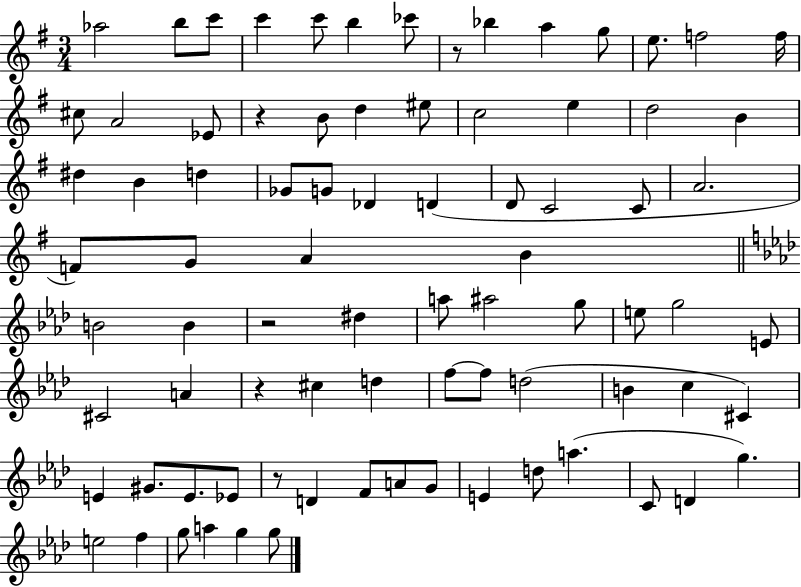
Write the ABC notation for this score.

X:1
T:
M:3/4
L:1/8
K:G
_a4 b c' | c'2 c' b2 _c' | z _b2 a2 g | e3/2 =f4 =f/2 |
^c A4 _E | z2 B d2 ^e | c4 e2 | d4 B2 |
^d2 B2 =d2 | _G =G _D2 (=D2 | D C4 C | A6 |
=F) G A2 B2 ||
K:Ab
=B4 =B2 | z4 ^d2 | =a ^a4 g | =e g4 =E |
^C4 =A2 | z2 ^c2 =d2 | f- f (=d4 | =B2 c2 ^C2) |
=E2 ^G3/2 =E3/2 _E | z =D2 F =A G | =E2 =d (=a3 | C =D2 g3) |
=e4 f2 | g =a2 g2 g |]